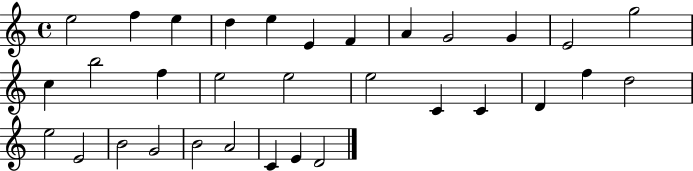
{
  \clef treble
  \time 4/4
  \defaultTimeSignature
  \key c \major
  e''2 f''4 e''4 | d''4 e''4 e'4 f'4 | a'4 g'2 g'4 | e'2 g''2 | \break c''4 b''2 f''4 | e''2 e''2 | e''2 c'4 c'4 | d'4 f''4 d''2 | \break e''2 e'2 | b'2 g'2 | b'2 a'2 | c'4 e'4 d'2 | \break \bar "|."
}